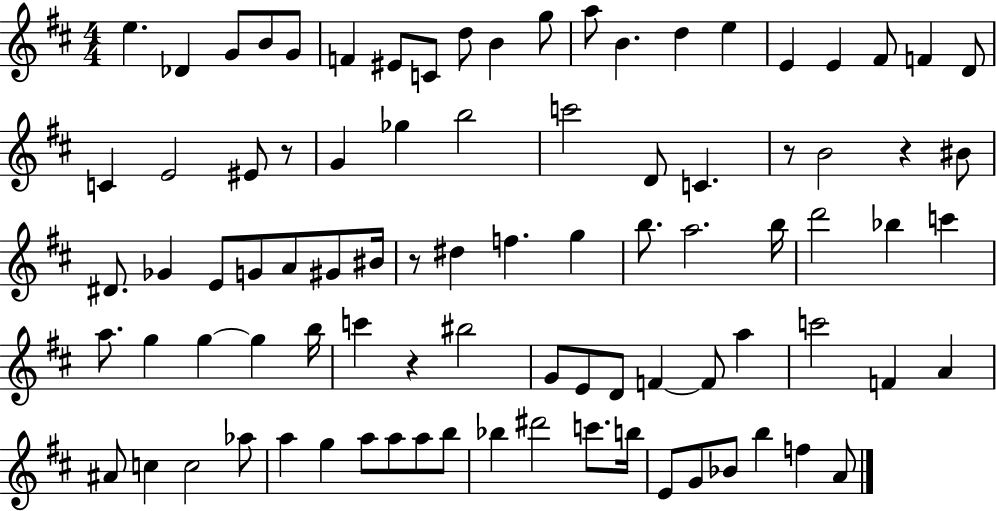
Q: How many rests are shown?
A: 5